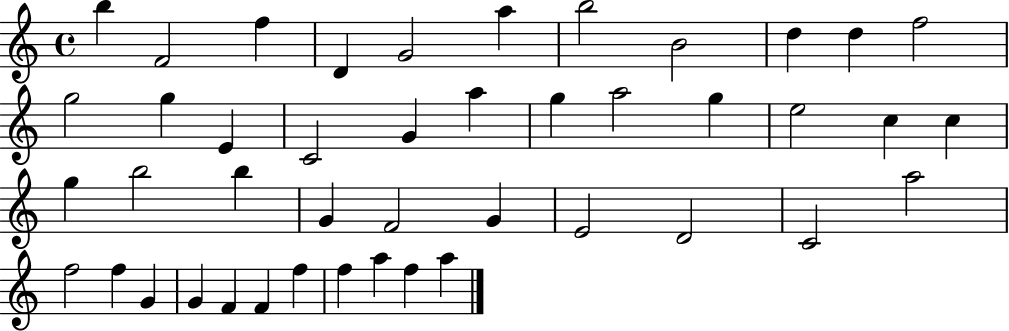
B5/q F4/h F5/q D4/q G4/h A5/q B5/h B4/h D5/q D5/q F5/h G5/h G5/q E4/q C4/h G4/q A5/q G5/q A5/h G5/q E5/h C5/q C5/q G5/q B5/h B5/q G4/q F4/h G4/q E4/h D4/h C4/h A5/h F5/h F5/q G4/q G4/q F4/q F4/q F5/q F5/q A5/q F5/q A5/q